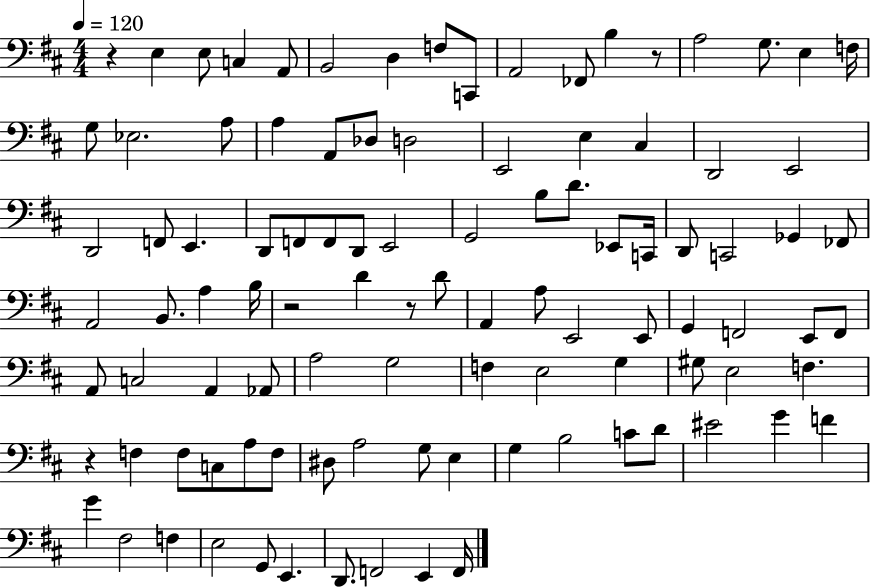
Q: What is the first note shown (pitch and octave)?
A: E3